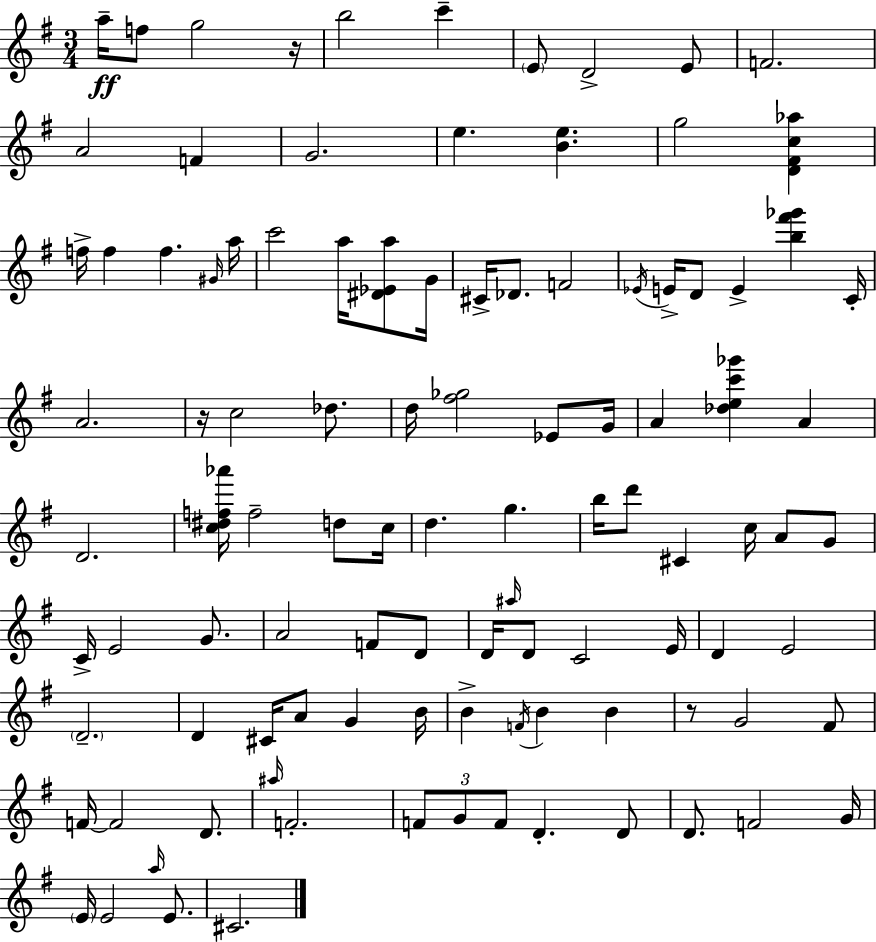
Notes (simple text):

A5/s F5/e G5/h R/s B5/h C6/q E4/e D4/h E4/e F4/h. A4/h F4/q G4/h. E5/q. [B4,E5]/q. G5/h [D4,F#4,C5,Ab5]/q F5/s F5/q F5/q. {G#4/s} A5/s C6/h A5/s [D#4,Eb4,A5]/e G4/s C#4/s Db4/e. F4/h {Eb4/s} E4/s D4/e E4/q [B5,F#6,Gb6]/q C4/s A4/h. R/s C5/h Db5/e. D5/s [F#5,Gb5]/h Eb4/e G4/s A4/q [Db5,E5,C6,Gb6]/q A4/q D4/h. [C5,D#5,F5,Ab6]/s F5/h D5/e C5/s D5/q. G5/q. B5/s D6/e C#4/q C5/s A4/e G4/e C4/s E4/h G4/e. A4/h F4/e D4/e D4/s {A#5/s} D4/e C4/h E4/s D4/q E4/h D4/h. D4/q C#4/s A4/e G4/q B4/s B4/q {F4/s} B4/q B4/q R/e G4/h F#4/e F4/s F4/h D4/e. {A#5/s} F4/h. 3(F4/e G4/e F4/e) D4/q. D4/e D4/e. F4/h G4/s E4/s E4/h {A5/s} E4/e. C#4/h.